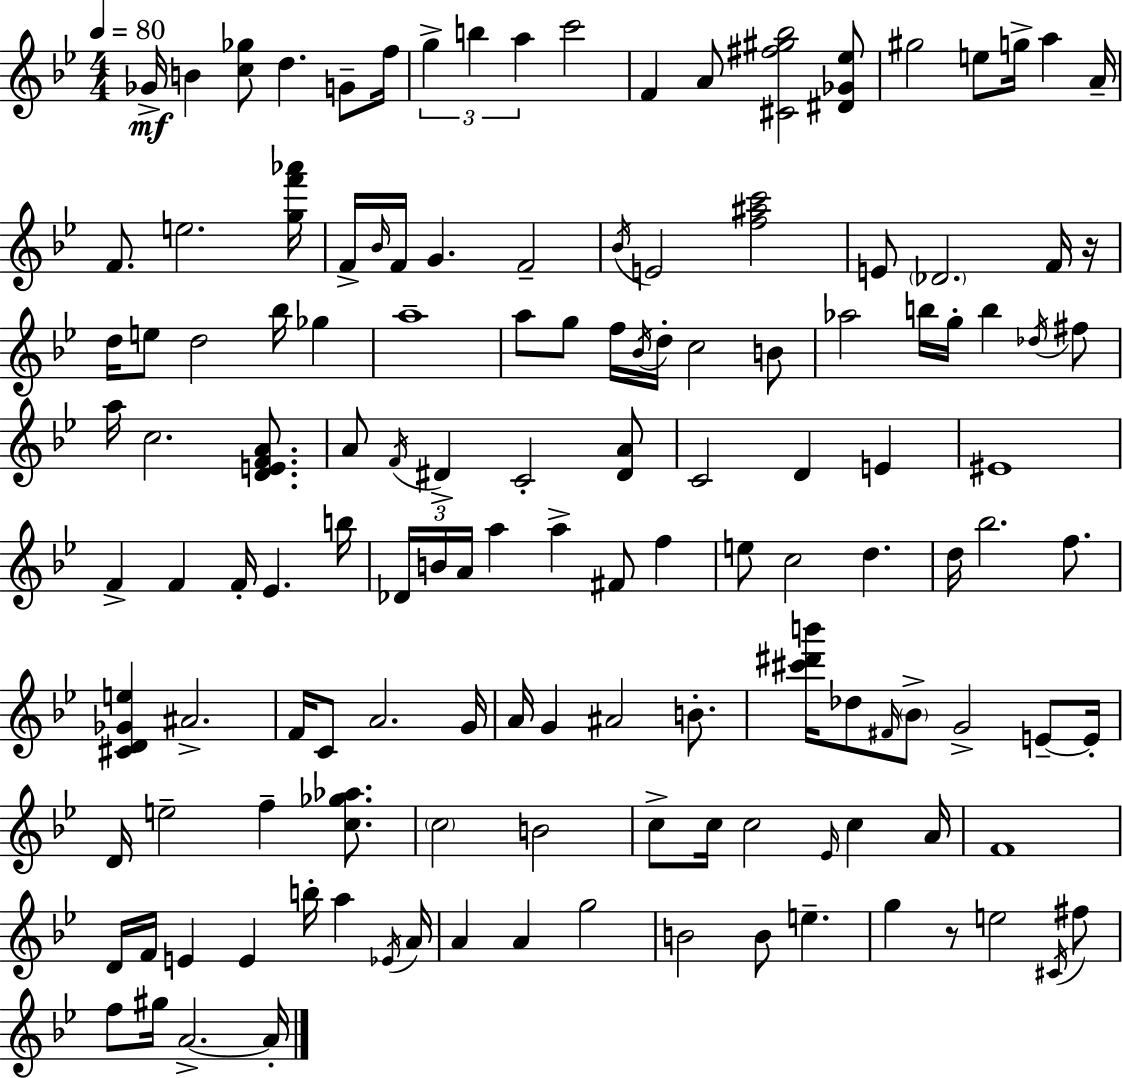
Gb4/s B4/q [C5,Gb5]/e D5/q. G4/e F5/s 3(G5/q B5/q A5/q) C6/h F4/q A4/e [C#4,F#5,G#5,Bb5]/h [D#4,Gb4,Eb5]/e G#5/h E5/e G5/s A5/q A4/s F4/e. E5/h. [G5,F6,Ab6]/s F4/s {Bb4/s} F4/s G4/q. F4/h {Bb4/s} E4/h [F5,A#5,C6]/h E4/e Db4/h. F4/s R/s D5/s E5/e D5/h Bb5/s Gb5/q A5/w A5/e G5/e F5/s {Bb4/s} D5/s C5/h B4/e Ab5/h B5/s G5/s B5/q {Db5/s} F#5/e A5/s C5/h. [D4,E4,F4,A4]/e. A4/e {F4/s} D#4/q C4/h [D#4,A4]/e C4/h D4/q E4/q E#4/w F4/q F4/q F4/s Eb4/q. B5/s 3(Db4/s B4/s A4/s) A5/q A5/q F#4/e F5/q E5/e C5/h D5/q. D5/s Bb5/h. F5/e. [C#4,D4,Gb4,E5]/q A#4/h. F4/s C4/e A4/h. G4/s A4/s G4/q A#4/h B4/e. [C#6,D#6,B6]/s Db5/e {F#4/s} Bb4/e G4/h E4/e E4/s D4/s E5/h F5/q [C5,Gb5,Ab5]/e. C5/h B4/h C5/e C5/s C5/h {Eb4/s} C5/q A4/s F4/w D4/s F4/s E4/q E4/q B5/s A5/q {Eb4/s} A4/s A4/q A4/q G5/h B4/h B4/e E5/q. G5/q R/e E5/h {C#4/s} F#5/e F5/e G#5/s A4/h. A4/s